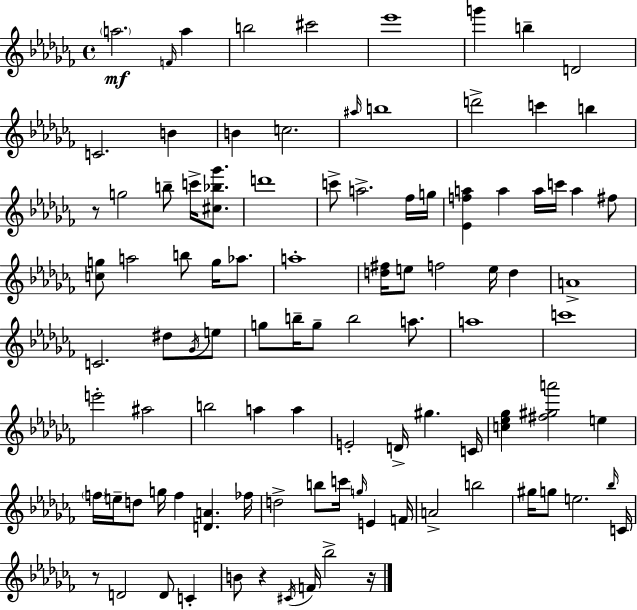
A5/h. {F4/s} A5/q B5/h C#6/h Eb6/w G6/q B5/q D4/h C4/h. B4/q B4/q C5/h. {A#5/s} B5/w D6/h C6/q B5/q R/e G5/h B5/e C6/s [C#5,Bb5,Gb6]/e. D6/w C6/e A5/h. Fb5/s G5/s [Eb4,F5,A5]/q A5/q A5/s C6/s A5/q F#5/e [C5,G5]/e A5/h B5/e G5/s Ab5/e. A5/w [D5,F#5]/s E5/e F5/h E5/s D5/q A4/w C4/h. D#5/e {Gb4/s} E5/e G5/e B5/s G5/e B5/h A5/e. A5/w C6/w E6/h A#5/h B5/h A5/q A5/q E4/h D4/s G#5/q. C4/s [C5,Eb5,Gb5]/q [F#5,G#5,A6]/h E5/q F5/s E5/s D5/e G5/s F5/q [D4,A4]/q. Fb5/s D5/h B5/e C6/s {G5/s} E4/q F4/s A4/h B5/h G#5/s G5/e E5/h. {Bb5/s} C4/s R/e D4/h D4/e C4/q B4/e R/q {C#4/s} F4/s Bb5/h R/s